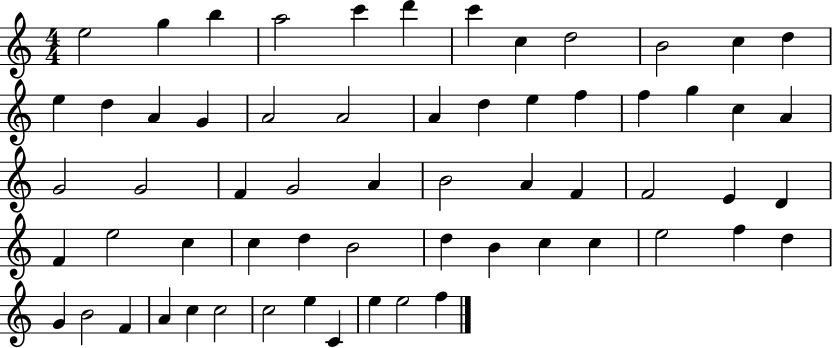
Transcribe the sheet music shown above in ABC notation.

X:1
T:
M:4/4
L:1/8
K:C
e4 g2 b2 | a4 c'2 d'2 | c'2 c2 d4 | B4 c2 d2 |
e2 d2 A2 G2 | A4 A4 | A2 d2 e2 f2 | f2 g2 c2 A2 |
G4 G4 | F2 G4 A2 | B4 A2 F2 | F4 E2 D2 |
F2 e4 c2 | c2 d2 B4 | d2 B2 c2 c2 | e4 f2 d2 |
G2 B4 F2 | A2 c2 c4 | c4 e2 C2 | e2 e4 f2 |]